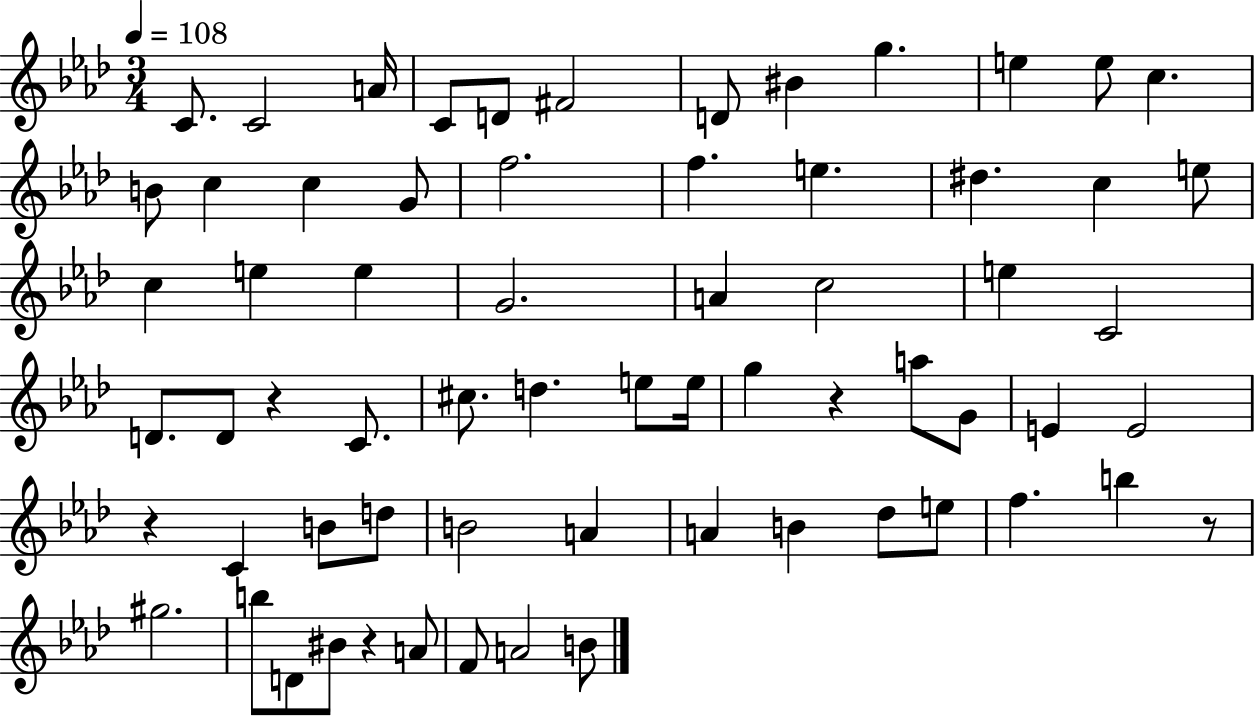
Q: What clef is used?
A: treble